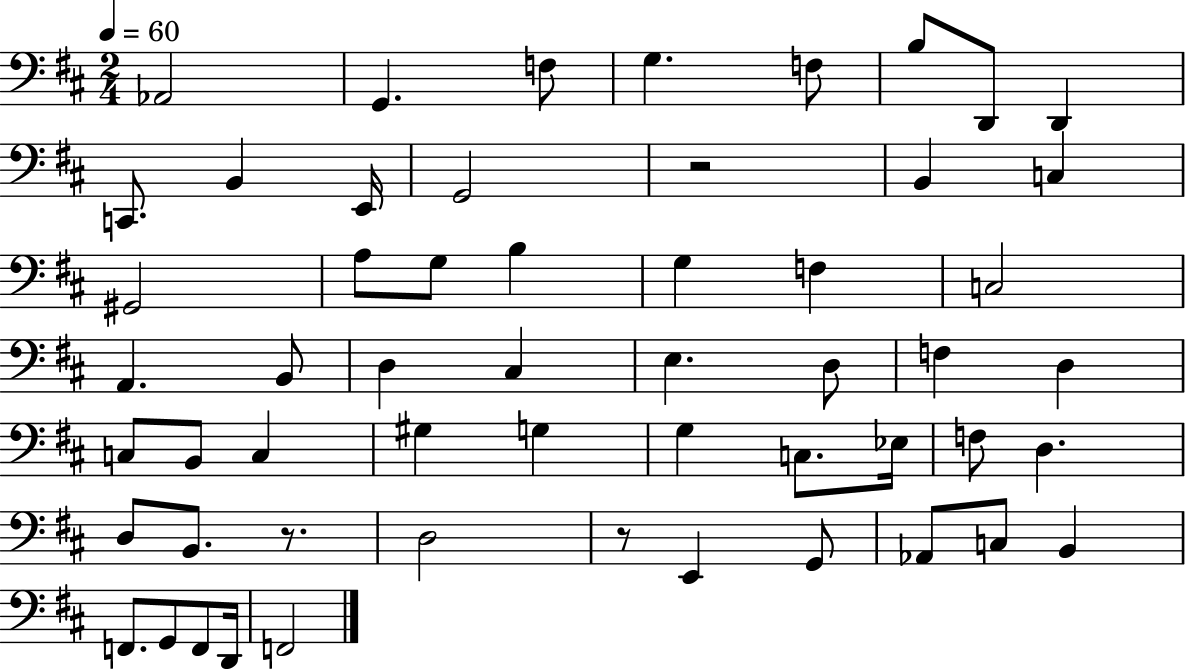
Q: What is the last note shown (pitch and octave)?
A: F2